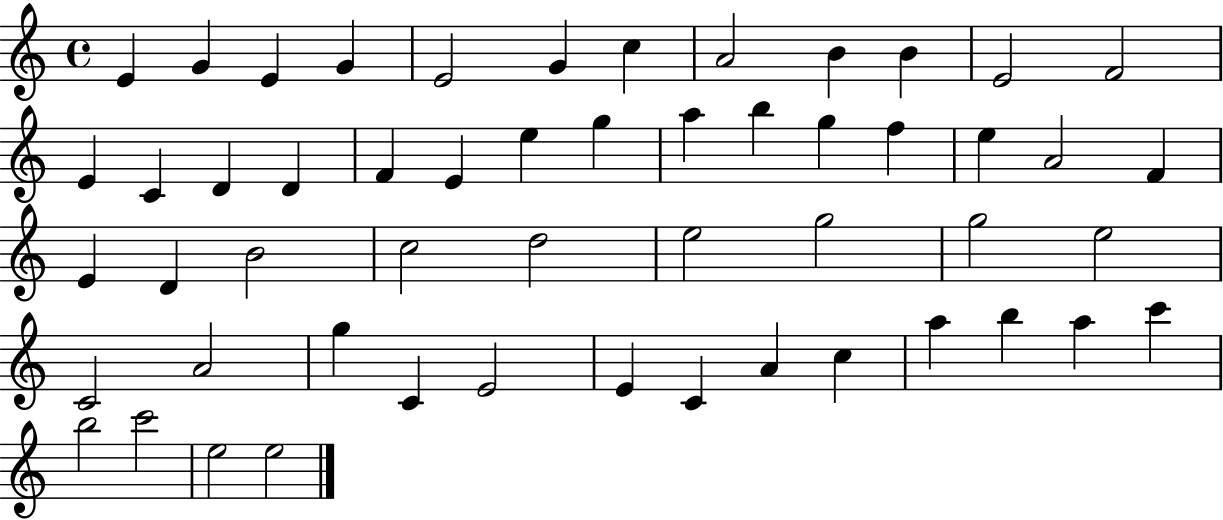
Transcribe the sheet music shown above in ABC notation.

X:1
T:
M:C
L:1/8
K:C
E2 G2 E2 G2 | E4 G2 c2 | A4 B2 B2 | E4 F4 |
E2 C2 D2 D2 | F2 E2 e2 g2 | a2 b2 g2 f2 | e2 A4 F2 |
E2 D2 B4 | c4 d4 | e4 g4 | g4 e4 |
C4 A4 | g2 C2 E4 | E2 C2 A2 c2 | a2 b2 a2 c'2 |
b4 c'4 | e4 e4 |]